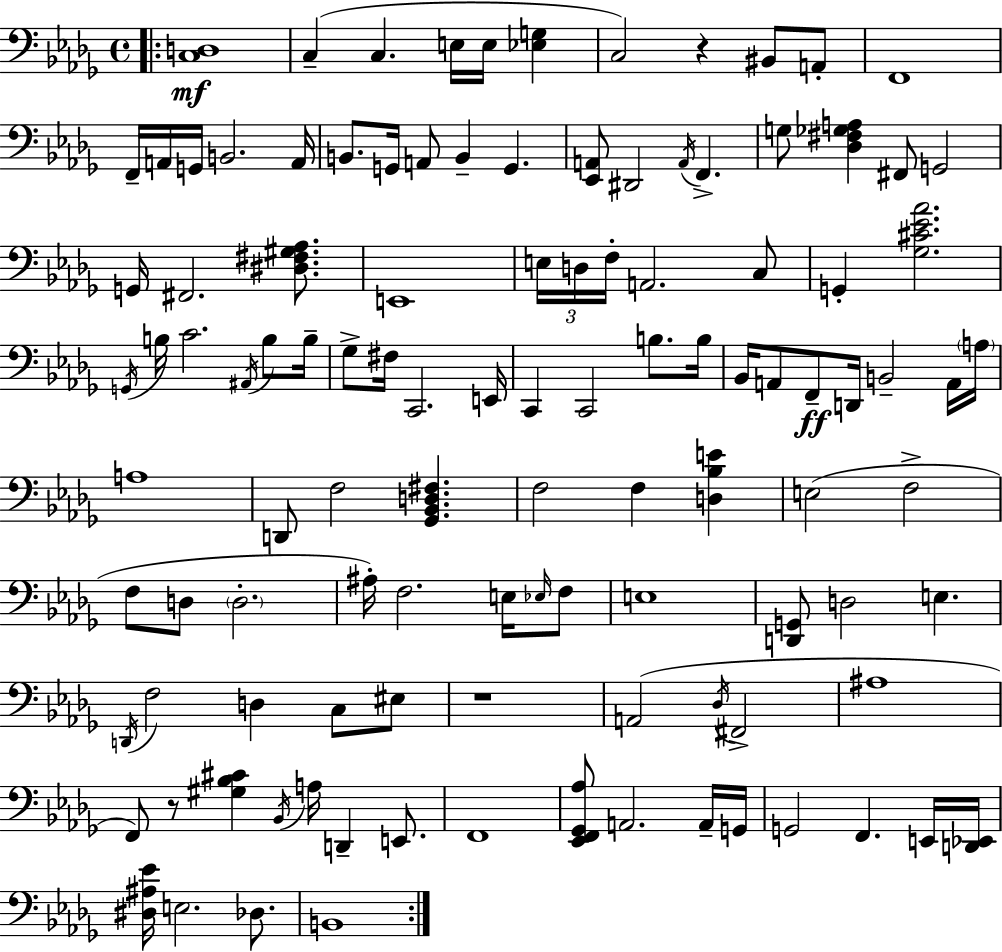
[C3,D3]/w C3/q C3/q. E3/s E3/s [Eb3,G3]/q C3/h R/q B#2/e A2/e F2/w F2/s A2/s G2/s B2/h. A2/s B2/e. G2/s A2/e B2/q G2/q. [Eb2,A2]/e D#2/h {A2/s} F2/q. G3/e [Db3,F#3,Gb3,A3]/q F#2/e G2/h G2/s F#2/h. [D#3,F#3,G#3,Ab3]/e. E2/w 3(E3/s D3/s F3/s) A2/h. C3/e G2/q [Gb3,C#4,Eb4,Ab4]/h. {G2/s} B3/s C4/h. {A#2/s} B3/e B3/s Gb3/e F#3/s C2/h. E2/s C2/q C2/h B3/e. B3/s Bb2/s A2/e F2/e D2/s B2/h A2/s A3/s A3/w D2/e F3/h [Gb2,Bb2,D3,F#3]/q. F3/h F3/q [D3,Bb3,E4]/q E3/h F3/h F3/e D3/e D3/h. A#3/s F3/h. E3/s {Eb3/s} F3/e E3/w [D2,G2]/e D3/h E3/q. {D2/s} F3/h D3/q C3/e E#3/e R/w A2/h {Db3/s} F#2/h A#3/w F2/e R/e [G#3,Bb3,C#4]/q {Bb2/s} A3/s D2/q E2/e. F2/w [Eb2,F2,Gb2,Ab3]/e A2/h. A2/s G2/s G2/h F2/q. E2/s [D2,Eb2]/s [D#3,A#3,Eb4]/s E3/h. Db3/e. B2/w